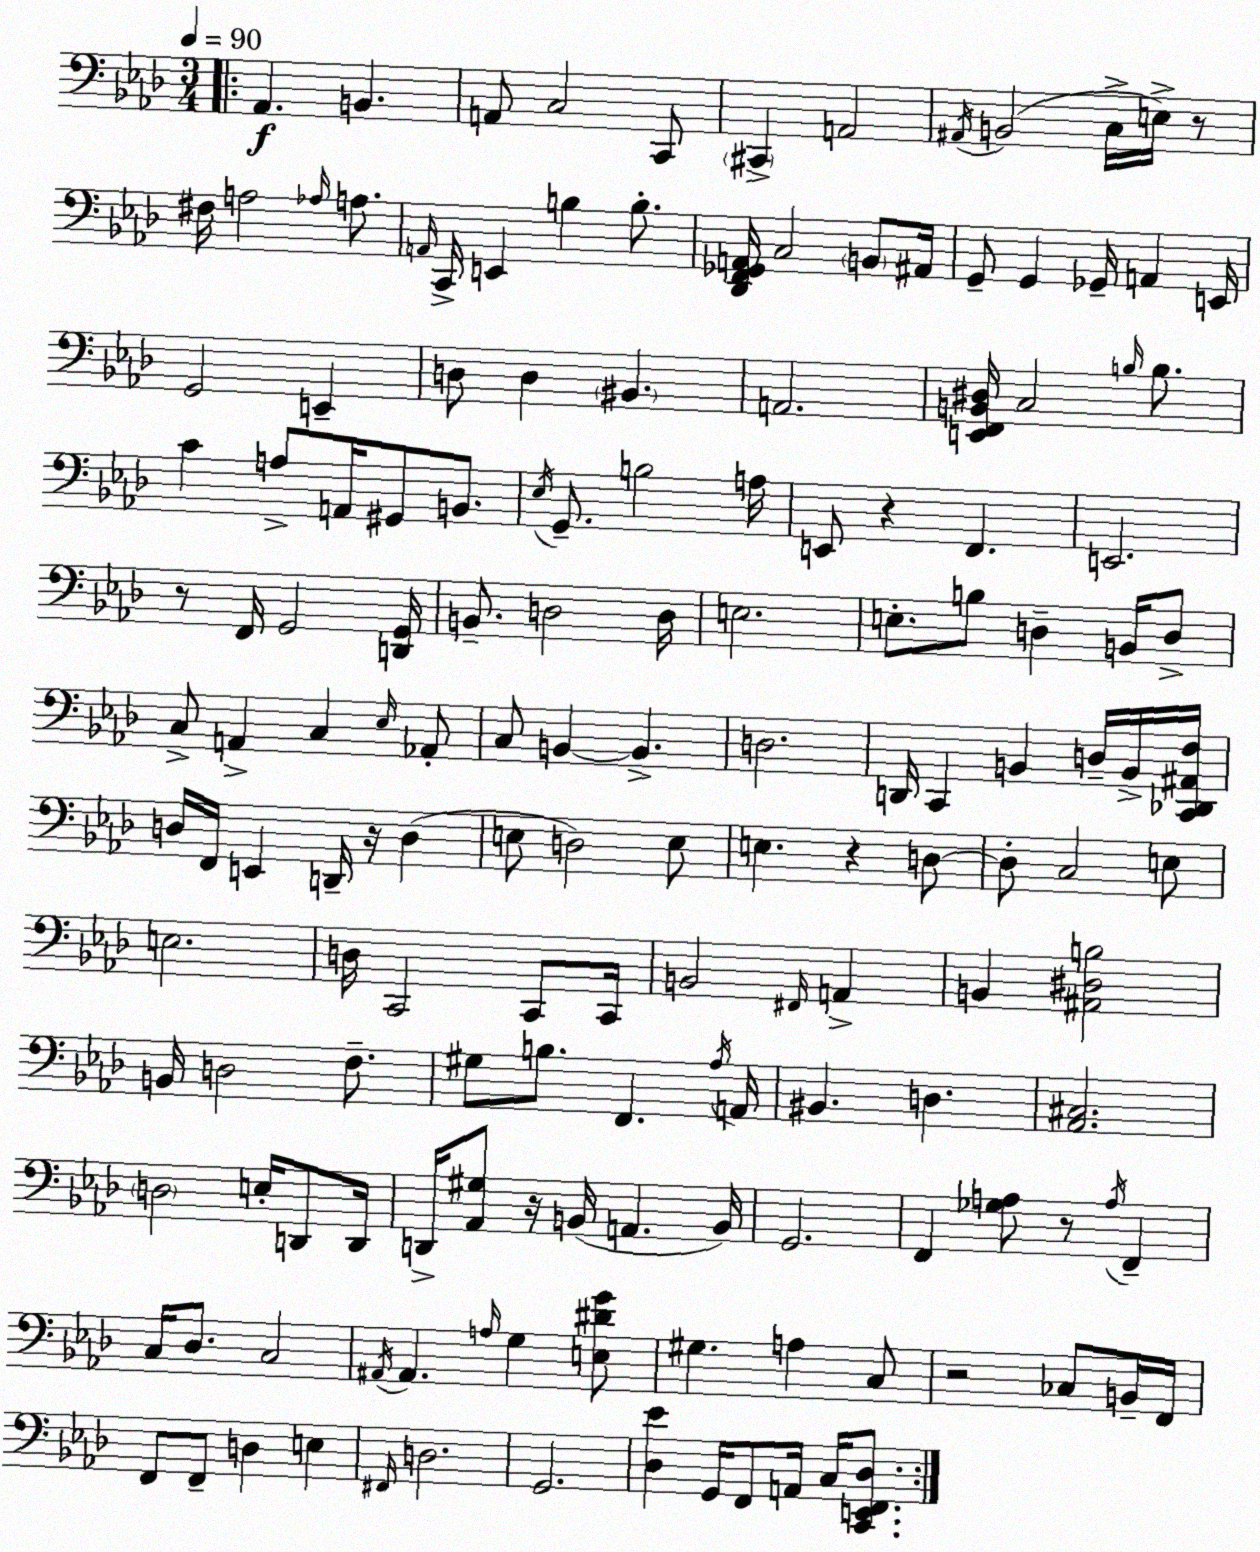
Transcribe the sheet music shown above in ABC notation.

X:1
T:
M:3/4
L:1/8
Q:1/4=90
K:Ab clef=bass
|: !f!A,,3 =B,,3 | =A,, C,4 C,, | !accent!^C,,2 =A,,4 | {/^A,,/2} (=B,,4 !accent!C,/2 !accent!=E,/2) z |
^F,/2 =A,4 {_A,/2} =A,3/2 | {=A,,/2} !accent!C,,/2 =E,,2 =B,2 .=B,3/2 | [D,,F,,_G,,=A,,]/2 C,4 =B,, ^A,,/2 | !tenuto!G,, G,,2 !tenuto!_G,,/2 =A,,2 =E,,/2 |
G,,4 !tenuto!=E,,2 | =D, =D,2 ^B,,3 | =A,,6 | [=E,,F,,=B,,^D,]/2 C,4 {=B,/2} =B,3/2 |
C2 !accent!=A, =A,,/2 ^G,, =B,,3/2 | {/E,/2} !tenuto!G,,3/2 =B,4 =A,/2 | =E,, z2 F,,3 | =E,,6 |
z F,,/2 G,,4 [=D,,G,,]/2 | !tenuto!=B,,3/2 =D,4 =D,/2 | =E,6 | .=E,3/2 =B, !tenuto!=D,2 =B,,/2 !accent!=D, |
!accent!C, !accent!=A,,2 C,2 {E,/2} ._A,, | C, =B,,2- !accent!=B,,3 | =D,6 | =D,,/2 C,,2 =B,,2 !tenuto!=D,/2 !accent!=B,,/2 [C,,_D,,^A,,F,]/2 |
=D,/2 F,,/2 =E,,2 !tenuto!=D,,/2 z/2 (=D,2 | =E, =D,4) =E, | =E,3 z2 =D,- | .=D, C,4 =E, |
=E,6 | =D,/2 C,,4 C,, C,,/2 | =B,,4 {^F,,/2} !accent!=A,,2 | =B,,2 [^A,,^D,=B,]4 |
=B,,/2 =D,4 !tenuto!F,3/2 | ^G, =B,3/2 F,,3 {/A,/2} =A,,/2 | ^B,,3 =D,3 | [A,,^C,]6 |
=D,4 .=E,/2 =D,, =D,,/2 | !accent!=D,,/2 [A,,^G,] z/2 (=B,,/2 =A,,3 =B,,/2) | G,,6 | F,,2 [_G,=A,] z {/=A,/2} !tenuto!F,,2 |
C,/2 D,3/2 C,4 | {/^A,,/2} ^A,,3 {=A,/2} G,2 [=E,^DG] | ^G,3 =A,2 C, | z4 _C, !tenuto!=B,,/2 F,,/2 |
F,, !tenuto!F,, =D,2 =E,2 | {^F,,/2} =D,6 | G,,6 | [D,E]2 G,,/2 F,, =A,,/2 C,/2 [C,,=E,,F,,D,]3/2 :|